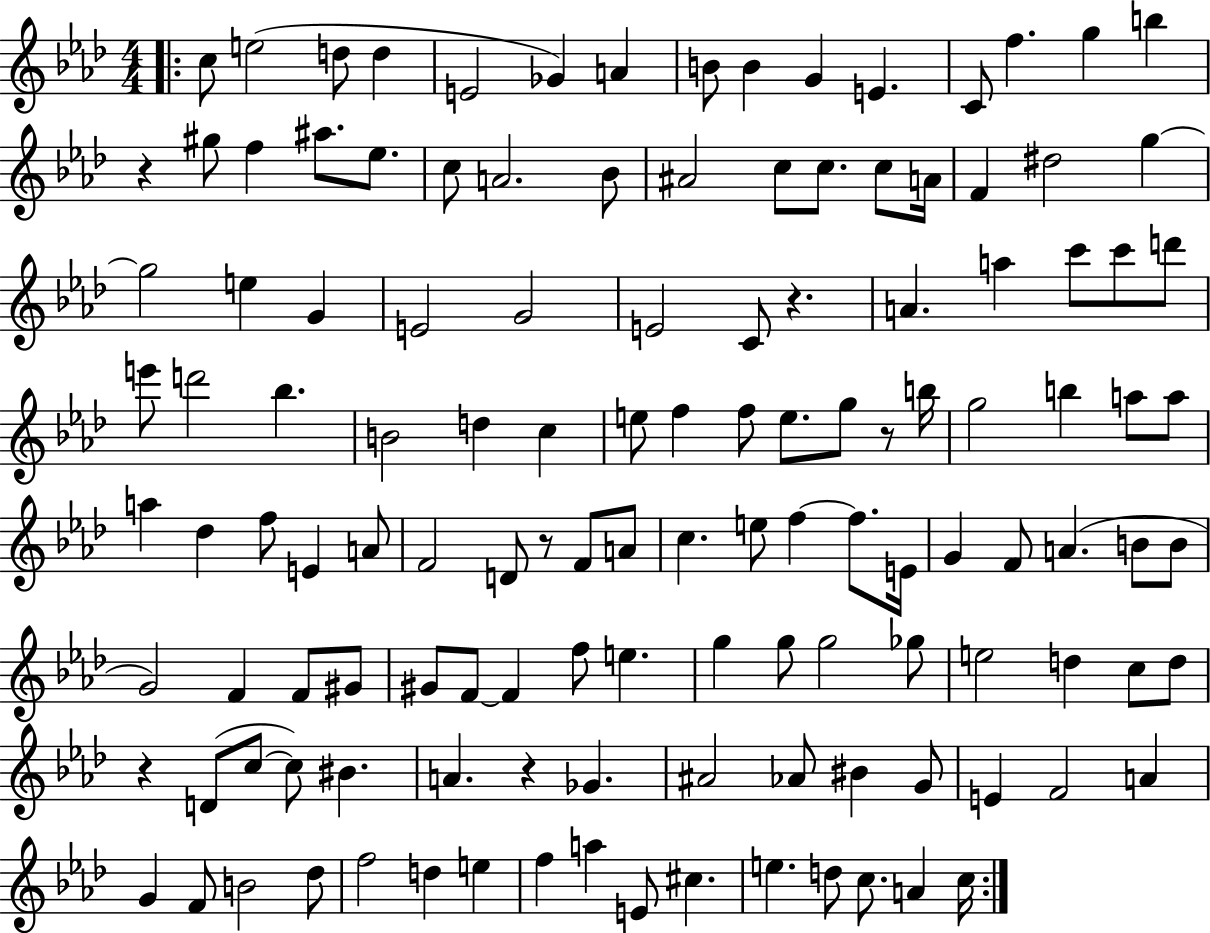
C5/e E5/h D5/e D5/q E4/h Gb4/q A4/q B4/e B4/q G4/q E4/q. C4/e F5/q. G5/q B5/q R/q G#5/e F5/q A#5/e. Eb5/e. C5/e A4/h. Bb4/e A#4/h C5/e C5/e. C5/e A4/s F4/q D#5/h G5/q G5/h E5/q G4/q E4/h G4/h E4/h C4/e R/q. A4/q. A5/q C6/e C6/e D6/e E6/e D6/h Bb5/q. B4/h D5/q C5/q E5/e F5/q F5/e E5/e. G5/e R/e B5/s G5/h B5/q A5/e A5/e A5/q Db5/q F5/e E4/q A4/e F4/h D4/e R/e F4/e A4/e C5/q. E5/e F5/q F5/e. E4/s G4/q F4/e A4/q. B4/e B4/e G4/h F4/q F4/e G#4/e G#4/e F4/e F4/q F5/e E5/q. G5/q G5/e G5/h Gb5/e E5/h D5/q C5/e D5/e R/q D4/e C5/e C5/e B#4/q. A4/q. R/q Gb4/q. A#4/h Ab4/e B#4/q G4/e E4/q F4/h A4/q G4/q F4/e B4/h Db5/e F5/h D5/q E5/q F5/q A5/q E4/e C#5/q. E5/q. D5/e C5/e. A4/q C5/s